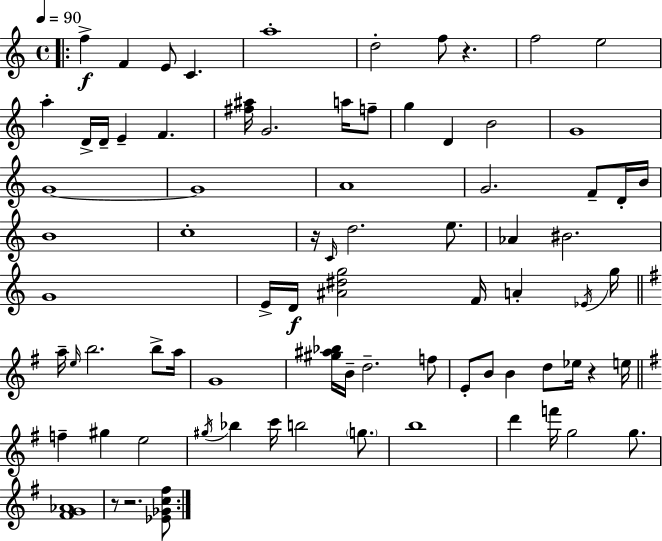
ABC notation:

X:1
T:
M:C
L:1/8
Q:1/4=90
K:Am
|: !f!!accent!f2 F2 E C3 | .a8 | .d4 f z3 | f4 e4 |
.a2 !accent!D/2 !tenuto!D/2 !tenuto!E2 F3 | [^f^a]/2 G6 =a/2 !tenuto!=f | g2 D2 B4 | G8 |
G8- | G8 | A8 | G6 !tenuto!F .D/2 B/2 |
B8 | .c8 | z/2 {C/2} d6 e3/2 | _A2 ^B6 |
G8 | !accent!E/2 !f!D/2 [^A^dg]4 F/2 .=A2 {/_E/2} g/2 ||
K:Em
!tenuto!a/2 {e/2} b6 !accent!b a/2 | G8 | [^g^a_b]/2 !tenuto!=B/2 !tenuto!d6 =f | .E B B2 d _e/2 z2 =e/2 ||
K:Em
!tenuto!=f2 ^g2 e4 | {/^g/2} _b2 c'/2 =b4 =g3/2 | b8 | d'2 =f'/2 g4 g3/2 |
[FG_A]8 | z z6 [_E_Gcf] :|